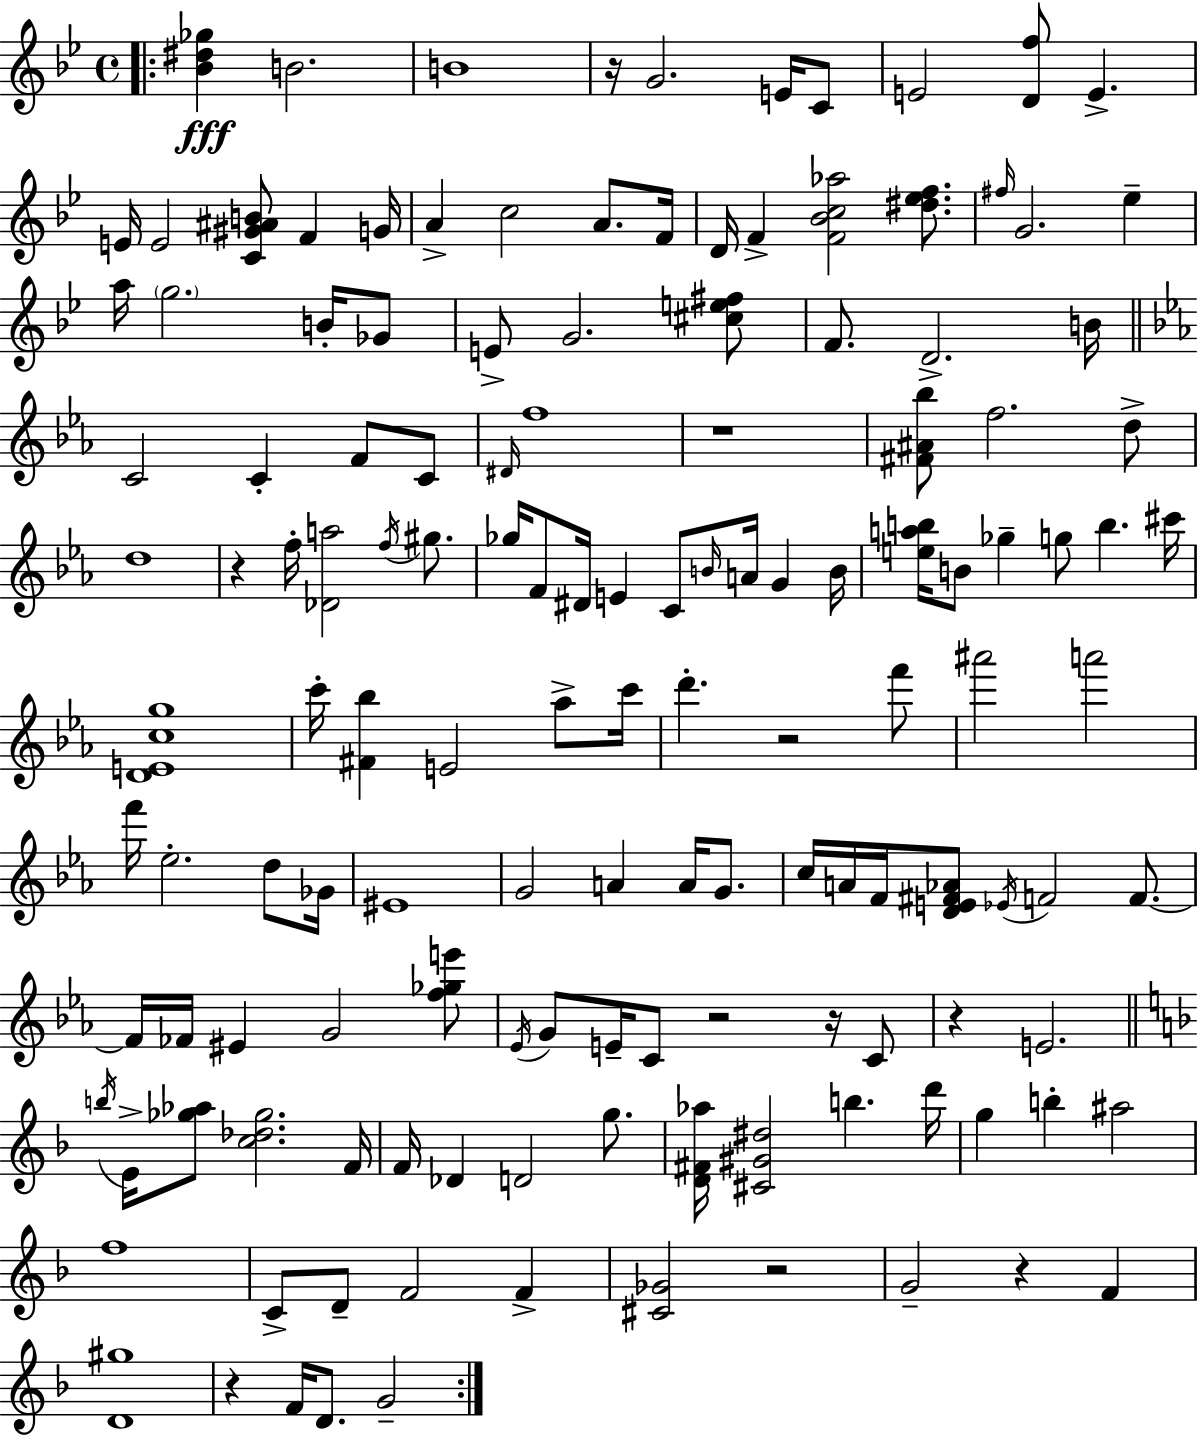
[Bb4,D#5,Gb5]/q B4/h. B4/w R/s G4/h. E4/s C4/e E4/h [D4,F5]/e E4/q. E4/s E4/h [C4,G#4,A#4,B4]/e F4/q G4/s A4/q C5/h A4/e. F4/s D4/s F4/q [F4,Bb4,C5,Ab5]/h [D#5,Eb5,F5]/e. {F#5/s} G4/h. Eb5/q A5/s G5/h. B4/s Gb4/e E4/e G4/h. [C#5,E5,F#5]/e F4/e. D4/h. B4/s C4/h C4/q F4/e C4/e {D#4/s} F5/w R/w [F#4,A#4,Bb5]/e F5/h. D5/e D5/w R/q F5/s [Db4,A5]/h {F5/s} G#5/e. Gb5/s F4/e D#4/s E4/q C4/e {B4/s} A4/s G4/q B4/s [E5,A5,B5]/s B4/e Gb5/q G5/e B5/q. C#6/s [D4,E4,C5,G5]/w C6/s [F#4,Bb5]/q E4/h Ab5/e C6/s D6/q. R/h F6/e A#6/h A6/h F6/s Eb5/h. D5/e Gb4/s E#4/w G4/h A4/q A4/s G4/e. C5/s A4/s F4/s [D4,E4,F#4,Ab4]/e {Eb4/s} F4/h F4/e. F4/s Fb4/s E#4/q G4/h [F5,Gb5,E6]/e {Eb4/s} G4/e E4/s C4/e R/h R/s C4/e R/q E4/h. {B5/s} E4/s [Gb5,Ab5]/e [C5,Db5,Gb5]/h. F4/s F4/s Db4/q D4/h G5/e. [D4,F#4,Ab5]/s [C#4,G#4,D#5]/h B5/q. D6/s G5/q B5/q A#5/h F5/w C4/e D4/e F4/h F4/q [C#4,Gb4]/h R/h G4/h R/q F4/q [D4,G#5]/w R/q F4/s D4/e. G4/h